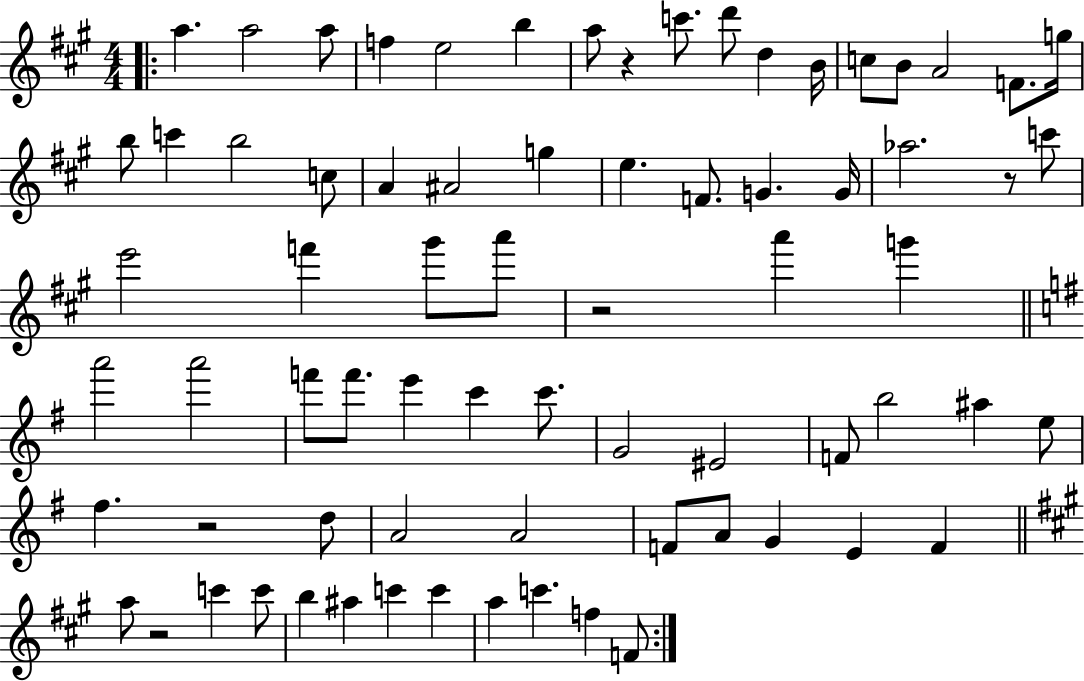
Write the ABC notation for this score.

X:1
T:
M:4/4
L:1/8
K:A
|: a3 a4 a | =f2 e4 b2 | a z2 =c'3/2 d' d2 B/2 | =c B A4 =F3/2 =g/2 |
b =c'2 b4 =c | A2 ^A4 =g2 | e3 =F3/2 =G3 =G/2 | _a6 z =c' |
e'4 =f'2 g' a' | z4 a'2 =g'2 ||
K:G
a'4 a'4 | =f' =f'3/2 e'2 c'2 c'3/2 | G4 ^E4 | =F b4 ^a2 e |
f3 z4 d | A4 A4 | =F A G2 E2 =F2 ||
K:A
a z4 =c'2 =c' | b2 ^a2 =c'2 =c'2 | a2 =c'3 =f2 =F :|